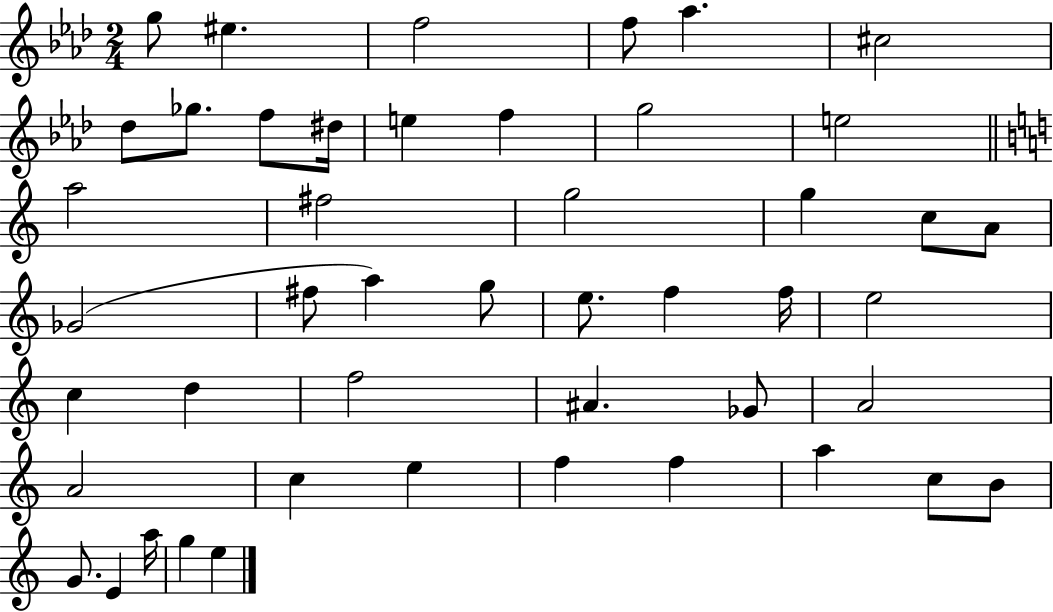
{
  \clef treble
  \numericTimeSignature
  \time 2/4
  \key aes \major
  g''8 eis''4. | f''2 | f''8 aes''4. | cis''2 | \break des''8 ges''8. f''8 dis''16 | e''4 f''4 | g''2 | e''2 | \break \bar "||" \break \key c \major a''2 | fis''2 | g''2 | g''4 c''8 a'8 | \break ges'2( | fis''8 a''4) g''8 | e''8. f''4 f''16 | e''2 | \break c''4 d''4 | f''2 | ais'4. ges'8 | a'2 | \break a'2 | c''4 e''4 | f''4 f''4 | a''4 c''8 b'8 | \break g'8. e'4 a''16 | g''4 e''4 | \bar "|."
}